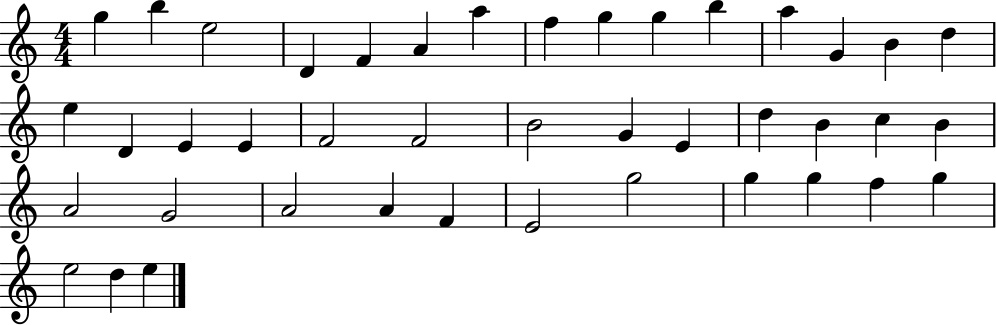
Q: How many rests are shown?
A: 0